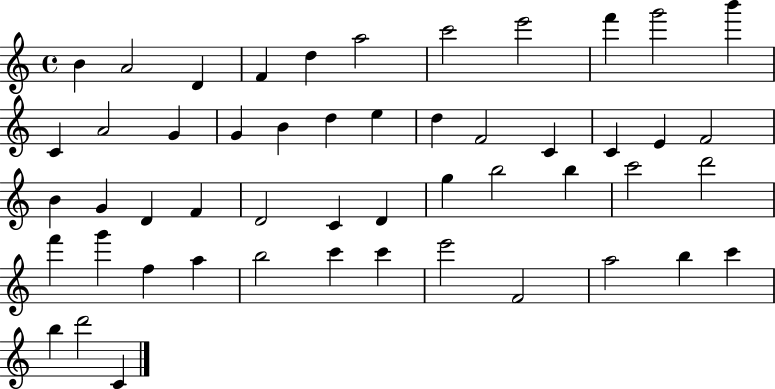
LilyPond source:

{
  \clef treble
  \time 4/4
  \defaultTimeSignature
  \key c \major
  b'4 a'2 d'4 | f'4 d''4 a''2 | c'''2 e'''2 | f'''4 g'''2 b'''4 | \break c'4 a'2 g'4 | g'4 b'4 d''4 e''4 | d''4 f'2 c'4 | c'4 e'4 f'2 | \break b'4 g'4 d'4 f'4 | d'2 c'4 d'4 | g''4 b''2 b''4 | c'''2 d'''2 | \break f'''4 g'''4 f''4 a''4 | b''2 c'''4 c'''4 | e'''2 f'2 | a''2 b''4 c'''4 | \break b''4 d'''2 c'4 | \bar "|."
}